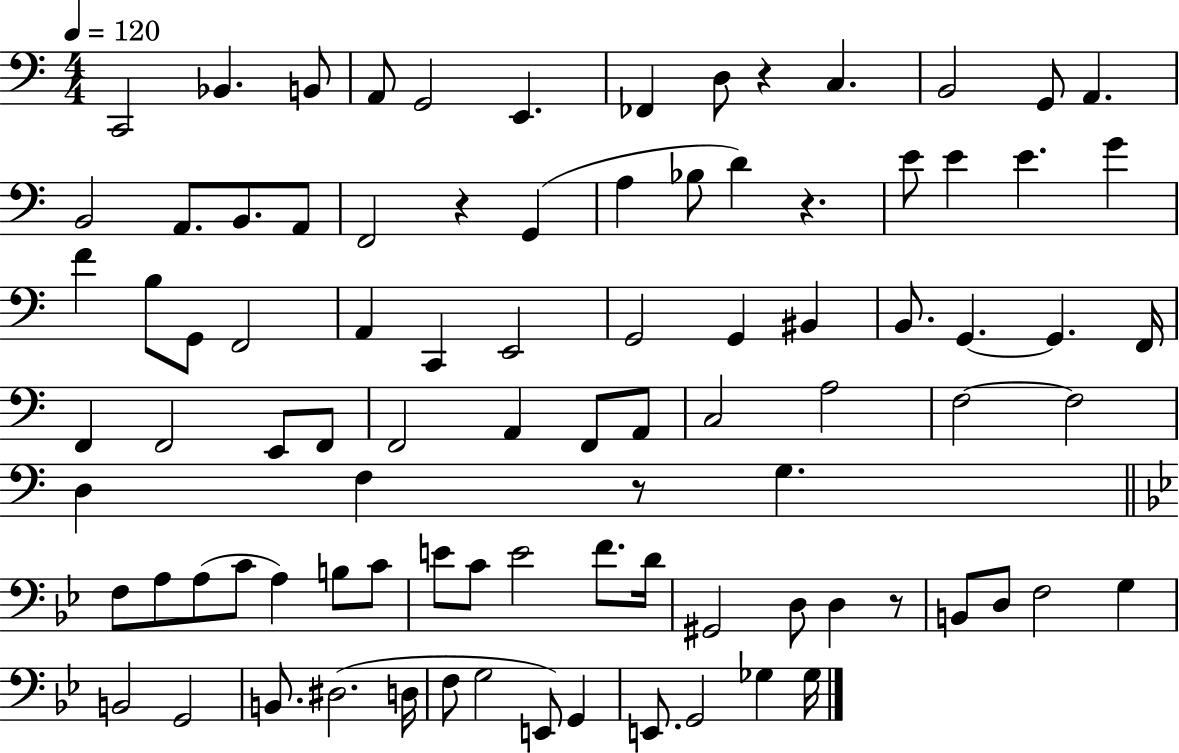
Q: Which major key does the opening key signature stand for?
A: C major